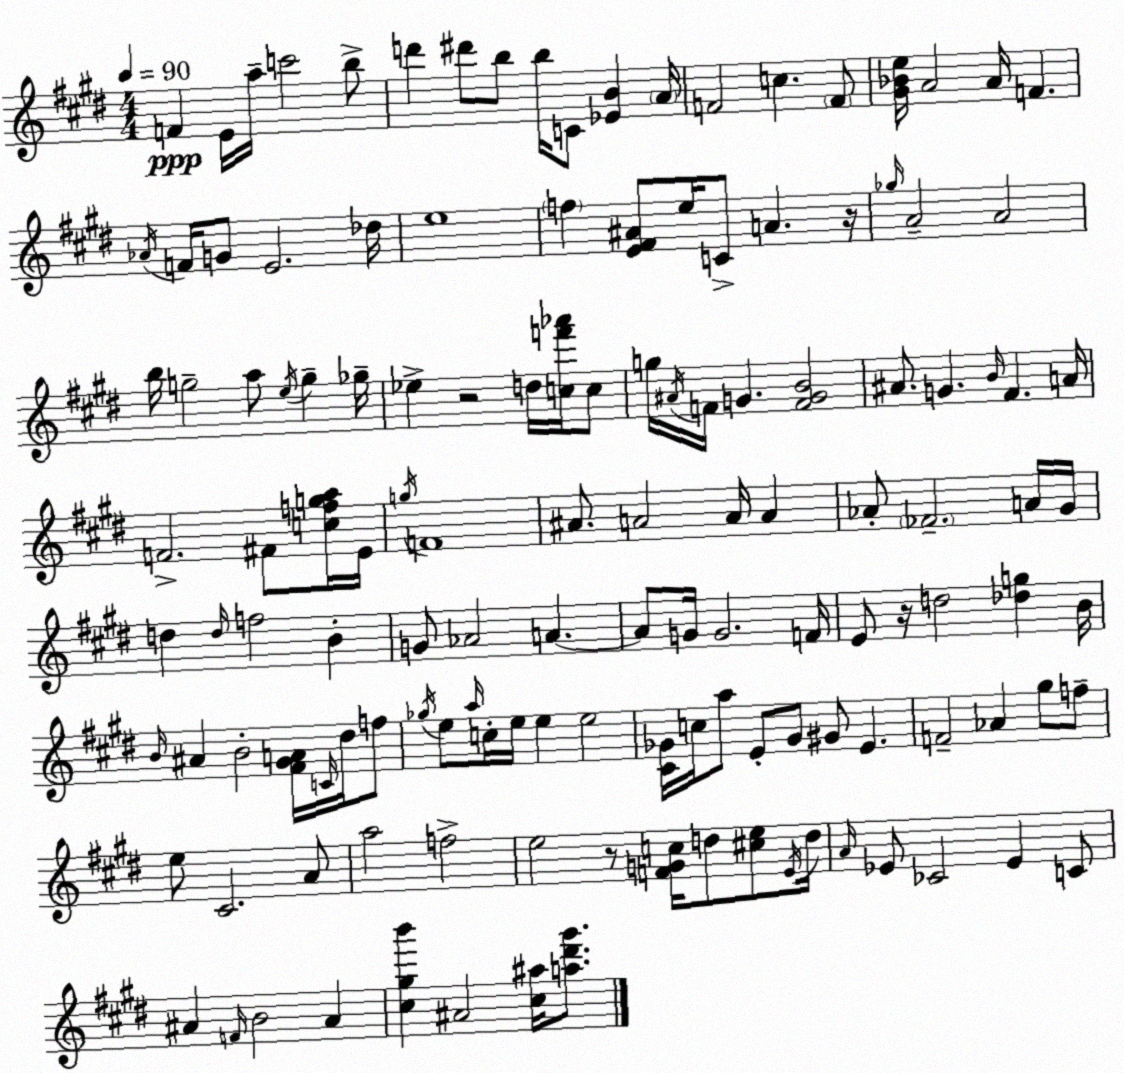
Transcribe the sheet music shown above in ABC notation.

X:1
T:
M:4/4
L:1/8
Q:1/4=90
K:E
!ppp!=F2 E/2 !tenuto!a/2 =c'4 !accent!b | =d'2 ^d' b b/2 =C [_EB]2 A/2 | =F4 =c3 =F | [G_Be]/2 A4 A/2 =F3 |
{/_A/2} =F/2 =G E6 _d/2 | e8 | =f2 [E^F^A] e/2 !accent!=C =A3 z/2 | {_g/2} !tenuto!A4 A4 |
b/2 !tenuto!=g4 a {/e/2} !tenuto!=g2 !tenuto!_g/2 | !accent!_e2 z4 =d/2 [=c=f'_a']/2 =c | =g/2 {/^A/2} =F/2 =G3 [=F=GB]4 | ^A3/2 =G3 {B/2} F3 =A/2 |
!accent!=F6 ^F [=c=f=ga]/2 E/2 | {/=g/2} =F8 | ^A3/2 =A4 =A/2 =A2 | ._A !tenuto!_F6 =A/2 G/2 |
=d2 {=d/2} =f4 .B2 | =G _A4 =A3- | A =G/2 =G6 =F/2 | E z/2 =d4 [_d=g]2 B/2 |
{B/2} ^A2 .B4 [FG=A]/2 {=C/2} d/2 =f | {/_g/2} e {a/2} .=c/2 e/2 e2 e4 | [C_G]/2 =c/2 a .E _G ^G E3 | !tenuto!=F4 _A2 g !tenuto!=f |
e C6 A | a4 !accent!=f4 | e4 z [=F=G=c]/2 =d [^ce] {/E/2} =d/2 | {A/2} _E _C4 _E2 =C |
^A2 {=F/2} B4 ^A2 | [cgb']2 ^A4 [c^a]/2 [=ad'g']3/2 |]